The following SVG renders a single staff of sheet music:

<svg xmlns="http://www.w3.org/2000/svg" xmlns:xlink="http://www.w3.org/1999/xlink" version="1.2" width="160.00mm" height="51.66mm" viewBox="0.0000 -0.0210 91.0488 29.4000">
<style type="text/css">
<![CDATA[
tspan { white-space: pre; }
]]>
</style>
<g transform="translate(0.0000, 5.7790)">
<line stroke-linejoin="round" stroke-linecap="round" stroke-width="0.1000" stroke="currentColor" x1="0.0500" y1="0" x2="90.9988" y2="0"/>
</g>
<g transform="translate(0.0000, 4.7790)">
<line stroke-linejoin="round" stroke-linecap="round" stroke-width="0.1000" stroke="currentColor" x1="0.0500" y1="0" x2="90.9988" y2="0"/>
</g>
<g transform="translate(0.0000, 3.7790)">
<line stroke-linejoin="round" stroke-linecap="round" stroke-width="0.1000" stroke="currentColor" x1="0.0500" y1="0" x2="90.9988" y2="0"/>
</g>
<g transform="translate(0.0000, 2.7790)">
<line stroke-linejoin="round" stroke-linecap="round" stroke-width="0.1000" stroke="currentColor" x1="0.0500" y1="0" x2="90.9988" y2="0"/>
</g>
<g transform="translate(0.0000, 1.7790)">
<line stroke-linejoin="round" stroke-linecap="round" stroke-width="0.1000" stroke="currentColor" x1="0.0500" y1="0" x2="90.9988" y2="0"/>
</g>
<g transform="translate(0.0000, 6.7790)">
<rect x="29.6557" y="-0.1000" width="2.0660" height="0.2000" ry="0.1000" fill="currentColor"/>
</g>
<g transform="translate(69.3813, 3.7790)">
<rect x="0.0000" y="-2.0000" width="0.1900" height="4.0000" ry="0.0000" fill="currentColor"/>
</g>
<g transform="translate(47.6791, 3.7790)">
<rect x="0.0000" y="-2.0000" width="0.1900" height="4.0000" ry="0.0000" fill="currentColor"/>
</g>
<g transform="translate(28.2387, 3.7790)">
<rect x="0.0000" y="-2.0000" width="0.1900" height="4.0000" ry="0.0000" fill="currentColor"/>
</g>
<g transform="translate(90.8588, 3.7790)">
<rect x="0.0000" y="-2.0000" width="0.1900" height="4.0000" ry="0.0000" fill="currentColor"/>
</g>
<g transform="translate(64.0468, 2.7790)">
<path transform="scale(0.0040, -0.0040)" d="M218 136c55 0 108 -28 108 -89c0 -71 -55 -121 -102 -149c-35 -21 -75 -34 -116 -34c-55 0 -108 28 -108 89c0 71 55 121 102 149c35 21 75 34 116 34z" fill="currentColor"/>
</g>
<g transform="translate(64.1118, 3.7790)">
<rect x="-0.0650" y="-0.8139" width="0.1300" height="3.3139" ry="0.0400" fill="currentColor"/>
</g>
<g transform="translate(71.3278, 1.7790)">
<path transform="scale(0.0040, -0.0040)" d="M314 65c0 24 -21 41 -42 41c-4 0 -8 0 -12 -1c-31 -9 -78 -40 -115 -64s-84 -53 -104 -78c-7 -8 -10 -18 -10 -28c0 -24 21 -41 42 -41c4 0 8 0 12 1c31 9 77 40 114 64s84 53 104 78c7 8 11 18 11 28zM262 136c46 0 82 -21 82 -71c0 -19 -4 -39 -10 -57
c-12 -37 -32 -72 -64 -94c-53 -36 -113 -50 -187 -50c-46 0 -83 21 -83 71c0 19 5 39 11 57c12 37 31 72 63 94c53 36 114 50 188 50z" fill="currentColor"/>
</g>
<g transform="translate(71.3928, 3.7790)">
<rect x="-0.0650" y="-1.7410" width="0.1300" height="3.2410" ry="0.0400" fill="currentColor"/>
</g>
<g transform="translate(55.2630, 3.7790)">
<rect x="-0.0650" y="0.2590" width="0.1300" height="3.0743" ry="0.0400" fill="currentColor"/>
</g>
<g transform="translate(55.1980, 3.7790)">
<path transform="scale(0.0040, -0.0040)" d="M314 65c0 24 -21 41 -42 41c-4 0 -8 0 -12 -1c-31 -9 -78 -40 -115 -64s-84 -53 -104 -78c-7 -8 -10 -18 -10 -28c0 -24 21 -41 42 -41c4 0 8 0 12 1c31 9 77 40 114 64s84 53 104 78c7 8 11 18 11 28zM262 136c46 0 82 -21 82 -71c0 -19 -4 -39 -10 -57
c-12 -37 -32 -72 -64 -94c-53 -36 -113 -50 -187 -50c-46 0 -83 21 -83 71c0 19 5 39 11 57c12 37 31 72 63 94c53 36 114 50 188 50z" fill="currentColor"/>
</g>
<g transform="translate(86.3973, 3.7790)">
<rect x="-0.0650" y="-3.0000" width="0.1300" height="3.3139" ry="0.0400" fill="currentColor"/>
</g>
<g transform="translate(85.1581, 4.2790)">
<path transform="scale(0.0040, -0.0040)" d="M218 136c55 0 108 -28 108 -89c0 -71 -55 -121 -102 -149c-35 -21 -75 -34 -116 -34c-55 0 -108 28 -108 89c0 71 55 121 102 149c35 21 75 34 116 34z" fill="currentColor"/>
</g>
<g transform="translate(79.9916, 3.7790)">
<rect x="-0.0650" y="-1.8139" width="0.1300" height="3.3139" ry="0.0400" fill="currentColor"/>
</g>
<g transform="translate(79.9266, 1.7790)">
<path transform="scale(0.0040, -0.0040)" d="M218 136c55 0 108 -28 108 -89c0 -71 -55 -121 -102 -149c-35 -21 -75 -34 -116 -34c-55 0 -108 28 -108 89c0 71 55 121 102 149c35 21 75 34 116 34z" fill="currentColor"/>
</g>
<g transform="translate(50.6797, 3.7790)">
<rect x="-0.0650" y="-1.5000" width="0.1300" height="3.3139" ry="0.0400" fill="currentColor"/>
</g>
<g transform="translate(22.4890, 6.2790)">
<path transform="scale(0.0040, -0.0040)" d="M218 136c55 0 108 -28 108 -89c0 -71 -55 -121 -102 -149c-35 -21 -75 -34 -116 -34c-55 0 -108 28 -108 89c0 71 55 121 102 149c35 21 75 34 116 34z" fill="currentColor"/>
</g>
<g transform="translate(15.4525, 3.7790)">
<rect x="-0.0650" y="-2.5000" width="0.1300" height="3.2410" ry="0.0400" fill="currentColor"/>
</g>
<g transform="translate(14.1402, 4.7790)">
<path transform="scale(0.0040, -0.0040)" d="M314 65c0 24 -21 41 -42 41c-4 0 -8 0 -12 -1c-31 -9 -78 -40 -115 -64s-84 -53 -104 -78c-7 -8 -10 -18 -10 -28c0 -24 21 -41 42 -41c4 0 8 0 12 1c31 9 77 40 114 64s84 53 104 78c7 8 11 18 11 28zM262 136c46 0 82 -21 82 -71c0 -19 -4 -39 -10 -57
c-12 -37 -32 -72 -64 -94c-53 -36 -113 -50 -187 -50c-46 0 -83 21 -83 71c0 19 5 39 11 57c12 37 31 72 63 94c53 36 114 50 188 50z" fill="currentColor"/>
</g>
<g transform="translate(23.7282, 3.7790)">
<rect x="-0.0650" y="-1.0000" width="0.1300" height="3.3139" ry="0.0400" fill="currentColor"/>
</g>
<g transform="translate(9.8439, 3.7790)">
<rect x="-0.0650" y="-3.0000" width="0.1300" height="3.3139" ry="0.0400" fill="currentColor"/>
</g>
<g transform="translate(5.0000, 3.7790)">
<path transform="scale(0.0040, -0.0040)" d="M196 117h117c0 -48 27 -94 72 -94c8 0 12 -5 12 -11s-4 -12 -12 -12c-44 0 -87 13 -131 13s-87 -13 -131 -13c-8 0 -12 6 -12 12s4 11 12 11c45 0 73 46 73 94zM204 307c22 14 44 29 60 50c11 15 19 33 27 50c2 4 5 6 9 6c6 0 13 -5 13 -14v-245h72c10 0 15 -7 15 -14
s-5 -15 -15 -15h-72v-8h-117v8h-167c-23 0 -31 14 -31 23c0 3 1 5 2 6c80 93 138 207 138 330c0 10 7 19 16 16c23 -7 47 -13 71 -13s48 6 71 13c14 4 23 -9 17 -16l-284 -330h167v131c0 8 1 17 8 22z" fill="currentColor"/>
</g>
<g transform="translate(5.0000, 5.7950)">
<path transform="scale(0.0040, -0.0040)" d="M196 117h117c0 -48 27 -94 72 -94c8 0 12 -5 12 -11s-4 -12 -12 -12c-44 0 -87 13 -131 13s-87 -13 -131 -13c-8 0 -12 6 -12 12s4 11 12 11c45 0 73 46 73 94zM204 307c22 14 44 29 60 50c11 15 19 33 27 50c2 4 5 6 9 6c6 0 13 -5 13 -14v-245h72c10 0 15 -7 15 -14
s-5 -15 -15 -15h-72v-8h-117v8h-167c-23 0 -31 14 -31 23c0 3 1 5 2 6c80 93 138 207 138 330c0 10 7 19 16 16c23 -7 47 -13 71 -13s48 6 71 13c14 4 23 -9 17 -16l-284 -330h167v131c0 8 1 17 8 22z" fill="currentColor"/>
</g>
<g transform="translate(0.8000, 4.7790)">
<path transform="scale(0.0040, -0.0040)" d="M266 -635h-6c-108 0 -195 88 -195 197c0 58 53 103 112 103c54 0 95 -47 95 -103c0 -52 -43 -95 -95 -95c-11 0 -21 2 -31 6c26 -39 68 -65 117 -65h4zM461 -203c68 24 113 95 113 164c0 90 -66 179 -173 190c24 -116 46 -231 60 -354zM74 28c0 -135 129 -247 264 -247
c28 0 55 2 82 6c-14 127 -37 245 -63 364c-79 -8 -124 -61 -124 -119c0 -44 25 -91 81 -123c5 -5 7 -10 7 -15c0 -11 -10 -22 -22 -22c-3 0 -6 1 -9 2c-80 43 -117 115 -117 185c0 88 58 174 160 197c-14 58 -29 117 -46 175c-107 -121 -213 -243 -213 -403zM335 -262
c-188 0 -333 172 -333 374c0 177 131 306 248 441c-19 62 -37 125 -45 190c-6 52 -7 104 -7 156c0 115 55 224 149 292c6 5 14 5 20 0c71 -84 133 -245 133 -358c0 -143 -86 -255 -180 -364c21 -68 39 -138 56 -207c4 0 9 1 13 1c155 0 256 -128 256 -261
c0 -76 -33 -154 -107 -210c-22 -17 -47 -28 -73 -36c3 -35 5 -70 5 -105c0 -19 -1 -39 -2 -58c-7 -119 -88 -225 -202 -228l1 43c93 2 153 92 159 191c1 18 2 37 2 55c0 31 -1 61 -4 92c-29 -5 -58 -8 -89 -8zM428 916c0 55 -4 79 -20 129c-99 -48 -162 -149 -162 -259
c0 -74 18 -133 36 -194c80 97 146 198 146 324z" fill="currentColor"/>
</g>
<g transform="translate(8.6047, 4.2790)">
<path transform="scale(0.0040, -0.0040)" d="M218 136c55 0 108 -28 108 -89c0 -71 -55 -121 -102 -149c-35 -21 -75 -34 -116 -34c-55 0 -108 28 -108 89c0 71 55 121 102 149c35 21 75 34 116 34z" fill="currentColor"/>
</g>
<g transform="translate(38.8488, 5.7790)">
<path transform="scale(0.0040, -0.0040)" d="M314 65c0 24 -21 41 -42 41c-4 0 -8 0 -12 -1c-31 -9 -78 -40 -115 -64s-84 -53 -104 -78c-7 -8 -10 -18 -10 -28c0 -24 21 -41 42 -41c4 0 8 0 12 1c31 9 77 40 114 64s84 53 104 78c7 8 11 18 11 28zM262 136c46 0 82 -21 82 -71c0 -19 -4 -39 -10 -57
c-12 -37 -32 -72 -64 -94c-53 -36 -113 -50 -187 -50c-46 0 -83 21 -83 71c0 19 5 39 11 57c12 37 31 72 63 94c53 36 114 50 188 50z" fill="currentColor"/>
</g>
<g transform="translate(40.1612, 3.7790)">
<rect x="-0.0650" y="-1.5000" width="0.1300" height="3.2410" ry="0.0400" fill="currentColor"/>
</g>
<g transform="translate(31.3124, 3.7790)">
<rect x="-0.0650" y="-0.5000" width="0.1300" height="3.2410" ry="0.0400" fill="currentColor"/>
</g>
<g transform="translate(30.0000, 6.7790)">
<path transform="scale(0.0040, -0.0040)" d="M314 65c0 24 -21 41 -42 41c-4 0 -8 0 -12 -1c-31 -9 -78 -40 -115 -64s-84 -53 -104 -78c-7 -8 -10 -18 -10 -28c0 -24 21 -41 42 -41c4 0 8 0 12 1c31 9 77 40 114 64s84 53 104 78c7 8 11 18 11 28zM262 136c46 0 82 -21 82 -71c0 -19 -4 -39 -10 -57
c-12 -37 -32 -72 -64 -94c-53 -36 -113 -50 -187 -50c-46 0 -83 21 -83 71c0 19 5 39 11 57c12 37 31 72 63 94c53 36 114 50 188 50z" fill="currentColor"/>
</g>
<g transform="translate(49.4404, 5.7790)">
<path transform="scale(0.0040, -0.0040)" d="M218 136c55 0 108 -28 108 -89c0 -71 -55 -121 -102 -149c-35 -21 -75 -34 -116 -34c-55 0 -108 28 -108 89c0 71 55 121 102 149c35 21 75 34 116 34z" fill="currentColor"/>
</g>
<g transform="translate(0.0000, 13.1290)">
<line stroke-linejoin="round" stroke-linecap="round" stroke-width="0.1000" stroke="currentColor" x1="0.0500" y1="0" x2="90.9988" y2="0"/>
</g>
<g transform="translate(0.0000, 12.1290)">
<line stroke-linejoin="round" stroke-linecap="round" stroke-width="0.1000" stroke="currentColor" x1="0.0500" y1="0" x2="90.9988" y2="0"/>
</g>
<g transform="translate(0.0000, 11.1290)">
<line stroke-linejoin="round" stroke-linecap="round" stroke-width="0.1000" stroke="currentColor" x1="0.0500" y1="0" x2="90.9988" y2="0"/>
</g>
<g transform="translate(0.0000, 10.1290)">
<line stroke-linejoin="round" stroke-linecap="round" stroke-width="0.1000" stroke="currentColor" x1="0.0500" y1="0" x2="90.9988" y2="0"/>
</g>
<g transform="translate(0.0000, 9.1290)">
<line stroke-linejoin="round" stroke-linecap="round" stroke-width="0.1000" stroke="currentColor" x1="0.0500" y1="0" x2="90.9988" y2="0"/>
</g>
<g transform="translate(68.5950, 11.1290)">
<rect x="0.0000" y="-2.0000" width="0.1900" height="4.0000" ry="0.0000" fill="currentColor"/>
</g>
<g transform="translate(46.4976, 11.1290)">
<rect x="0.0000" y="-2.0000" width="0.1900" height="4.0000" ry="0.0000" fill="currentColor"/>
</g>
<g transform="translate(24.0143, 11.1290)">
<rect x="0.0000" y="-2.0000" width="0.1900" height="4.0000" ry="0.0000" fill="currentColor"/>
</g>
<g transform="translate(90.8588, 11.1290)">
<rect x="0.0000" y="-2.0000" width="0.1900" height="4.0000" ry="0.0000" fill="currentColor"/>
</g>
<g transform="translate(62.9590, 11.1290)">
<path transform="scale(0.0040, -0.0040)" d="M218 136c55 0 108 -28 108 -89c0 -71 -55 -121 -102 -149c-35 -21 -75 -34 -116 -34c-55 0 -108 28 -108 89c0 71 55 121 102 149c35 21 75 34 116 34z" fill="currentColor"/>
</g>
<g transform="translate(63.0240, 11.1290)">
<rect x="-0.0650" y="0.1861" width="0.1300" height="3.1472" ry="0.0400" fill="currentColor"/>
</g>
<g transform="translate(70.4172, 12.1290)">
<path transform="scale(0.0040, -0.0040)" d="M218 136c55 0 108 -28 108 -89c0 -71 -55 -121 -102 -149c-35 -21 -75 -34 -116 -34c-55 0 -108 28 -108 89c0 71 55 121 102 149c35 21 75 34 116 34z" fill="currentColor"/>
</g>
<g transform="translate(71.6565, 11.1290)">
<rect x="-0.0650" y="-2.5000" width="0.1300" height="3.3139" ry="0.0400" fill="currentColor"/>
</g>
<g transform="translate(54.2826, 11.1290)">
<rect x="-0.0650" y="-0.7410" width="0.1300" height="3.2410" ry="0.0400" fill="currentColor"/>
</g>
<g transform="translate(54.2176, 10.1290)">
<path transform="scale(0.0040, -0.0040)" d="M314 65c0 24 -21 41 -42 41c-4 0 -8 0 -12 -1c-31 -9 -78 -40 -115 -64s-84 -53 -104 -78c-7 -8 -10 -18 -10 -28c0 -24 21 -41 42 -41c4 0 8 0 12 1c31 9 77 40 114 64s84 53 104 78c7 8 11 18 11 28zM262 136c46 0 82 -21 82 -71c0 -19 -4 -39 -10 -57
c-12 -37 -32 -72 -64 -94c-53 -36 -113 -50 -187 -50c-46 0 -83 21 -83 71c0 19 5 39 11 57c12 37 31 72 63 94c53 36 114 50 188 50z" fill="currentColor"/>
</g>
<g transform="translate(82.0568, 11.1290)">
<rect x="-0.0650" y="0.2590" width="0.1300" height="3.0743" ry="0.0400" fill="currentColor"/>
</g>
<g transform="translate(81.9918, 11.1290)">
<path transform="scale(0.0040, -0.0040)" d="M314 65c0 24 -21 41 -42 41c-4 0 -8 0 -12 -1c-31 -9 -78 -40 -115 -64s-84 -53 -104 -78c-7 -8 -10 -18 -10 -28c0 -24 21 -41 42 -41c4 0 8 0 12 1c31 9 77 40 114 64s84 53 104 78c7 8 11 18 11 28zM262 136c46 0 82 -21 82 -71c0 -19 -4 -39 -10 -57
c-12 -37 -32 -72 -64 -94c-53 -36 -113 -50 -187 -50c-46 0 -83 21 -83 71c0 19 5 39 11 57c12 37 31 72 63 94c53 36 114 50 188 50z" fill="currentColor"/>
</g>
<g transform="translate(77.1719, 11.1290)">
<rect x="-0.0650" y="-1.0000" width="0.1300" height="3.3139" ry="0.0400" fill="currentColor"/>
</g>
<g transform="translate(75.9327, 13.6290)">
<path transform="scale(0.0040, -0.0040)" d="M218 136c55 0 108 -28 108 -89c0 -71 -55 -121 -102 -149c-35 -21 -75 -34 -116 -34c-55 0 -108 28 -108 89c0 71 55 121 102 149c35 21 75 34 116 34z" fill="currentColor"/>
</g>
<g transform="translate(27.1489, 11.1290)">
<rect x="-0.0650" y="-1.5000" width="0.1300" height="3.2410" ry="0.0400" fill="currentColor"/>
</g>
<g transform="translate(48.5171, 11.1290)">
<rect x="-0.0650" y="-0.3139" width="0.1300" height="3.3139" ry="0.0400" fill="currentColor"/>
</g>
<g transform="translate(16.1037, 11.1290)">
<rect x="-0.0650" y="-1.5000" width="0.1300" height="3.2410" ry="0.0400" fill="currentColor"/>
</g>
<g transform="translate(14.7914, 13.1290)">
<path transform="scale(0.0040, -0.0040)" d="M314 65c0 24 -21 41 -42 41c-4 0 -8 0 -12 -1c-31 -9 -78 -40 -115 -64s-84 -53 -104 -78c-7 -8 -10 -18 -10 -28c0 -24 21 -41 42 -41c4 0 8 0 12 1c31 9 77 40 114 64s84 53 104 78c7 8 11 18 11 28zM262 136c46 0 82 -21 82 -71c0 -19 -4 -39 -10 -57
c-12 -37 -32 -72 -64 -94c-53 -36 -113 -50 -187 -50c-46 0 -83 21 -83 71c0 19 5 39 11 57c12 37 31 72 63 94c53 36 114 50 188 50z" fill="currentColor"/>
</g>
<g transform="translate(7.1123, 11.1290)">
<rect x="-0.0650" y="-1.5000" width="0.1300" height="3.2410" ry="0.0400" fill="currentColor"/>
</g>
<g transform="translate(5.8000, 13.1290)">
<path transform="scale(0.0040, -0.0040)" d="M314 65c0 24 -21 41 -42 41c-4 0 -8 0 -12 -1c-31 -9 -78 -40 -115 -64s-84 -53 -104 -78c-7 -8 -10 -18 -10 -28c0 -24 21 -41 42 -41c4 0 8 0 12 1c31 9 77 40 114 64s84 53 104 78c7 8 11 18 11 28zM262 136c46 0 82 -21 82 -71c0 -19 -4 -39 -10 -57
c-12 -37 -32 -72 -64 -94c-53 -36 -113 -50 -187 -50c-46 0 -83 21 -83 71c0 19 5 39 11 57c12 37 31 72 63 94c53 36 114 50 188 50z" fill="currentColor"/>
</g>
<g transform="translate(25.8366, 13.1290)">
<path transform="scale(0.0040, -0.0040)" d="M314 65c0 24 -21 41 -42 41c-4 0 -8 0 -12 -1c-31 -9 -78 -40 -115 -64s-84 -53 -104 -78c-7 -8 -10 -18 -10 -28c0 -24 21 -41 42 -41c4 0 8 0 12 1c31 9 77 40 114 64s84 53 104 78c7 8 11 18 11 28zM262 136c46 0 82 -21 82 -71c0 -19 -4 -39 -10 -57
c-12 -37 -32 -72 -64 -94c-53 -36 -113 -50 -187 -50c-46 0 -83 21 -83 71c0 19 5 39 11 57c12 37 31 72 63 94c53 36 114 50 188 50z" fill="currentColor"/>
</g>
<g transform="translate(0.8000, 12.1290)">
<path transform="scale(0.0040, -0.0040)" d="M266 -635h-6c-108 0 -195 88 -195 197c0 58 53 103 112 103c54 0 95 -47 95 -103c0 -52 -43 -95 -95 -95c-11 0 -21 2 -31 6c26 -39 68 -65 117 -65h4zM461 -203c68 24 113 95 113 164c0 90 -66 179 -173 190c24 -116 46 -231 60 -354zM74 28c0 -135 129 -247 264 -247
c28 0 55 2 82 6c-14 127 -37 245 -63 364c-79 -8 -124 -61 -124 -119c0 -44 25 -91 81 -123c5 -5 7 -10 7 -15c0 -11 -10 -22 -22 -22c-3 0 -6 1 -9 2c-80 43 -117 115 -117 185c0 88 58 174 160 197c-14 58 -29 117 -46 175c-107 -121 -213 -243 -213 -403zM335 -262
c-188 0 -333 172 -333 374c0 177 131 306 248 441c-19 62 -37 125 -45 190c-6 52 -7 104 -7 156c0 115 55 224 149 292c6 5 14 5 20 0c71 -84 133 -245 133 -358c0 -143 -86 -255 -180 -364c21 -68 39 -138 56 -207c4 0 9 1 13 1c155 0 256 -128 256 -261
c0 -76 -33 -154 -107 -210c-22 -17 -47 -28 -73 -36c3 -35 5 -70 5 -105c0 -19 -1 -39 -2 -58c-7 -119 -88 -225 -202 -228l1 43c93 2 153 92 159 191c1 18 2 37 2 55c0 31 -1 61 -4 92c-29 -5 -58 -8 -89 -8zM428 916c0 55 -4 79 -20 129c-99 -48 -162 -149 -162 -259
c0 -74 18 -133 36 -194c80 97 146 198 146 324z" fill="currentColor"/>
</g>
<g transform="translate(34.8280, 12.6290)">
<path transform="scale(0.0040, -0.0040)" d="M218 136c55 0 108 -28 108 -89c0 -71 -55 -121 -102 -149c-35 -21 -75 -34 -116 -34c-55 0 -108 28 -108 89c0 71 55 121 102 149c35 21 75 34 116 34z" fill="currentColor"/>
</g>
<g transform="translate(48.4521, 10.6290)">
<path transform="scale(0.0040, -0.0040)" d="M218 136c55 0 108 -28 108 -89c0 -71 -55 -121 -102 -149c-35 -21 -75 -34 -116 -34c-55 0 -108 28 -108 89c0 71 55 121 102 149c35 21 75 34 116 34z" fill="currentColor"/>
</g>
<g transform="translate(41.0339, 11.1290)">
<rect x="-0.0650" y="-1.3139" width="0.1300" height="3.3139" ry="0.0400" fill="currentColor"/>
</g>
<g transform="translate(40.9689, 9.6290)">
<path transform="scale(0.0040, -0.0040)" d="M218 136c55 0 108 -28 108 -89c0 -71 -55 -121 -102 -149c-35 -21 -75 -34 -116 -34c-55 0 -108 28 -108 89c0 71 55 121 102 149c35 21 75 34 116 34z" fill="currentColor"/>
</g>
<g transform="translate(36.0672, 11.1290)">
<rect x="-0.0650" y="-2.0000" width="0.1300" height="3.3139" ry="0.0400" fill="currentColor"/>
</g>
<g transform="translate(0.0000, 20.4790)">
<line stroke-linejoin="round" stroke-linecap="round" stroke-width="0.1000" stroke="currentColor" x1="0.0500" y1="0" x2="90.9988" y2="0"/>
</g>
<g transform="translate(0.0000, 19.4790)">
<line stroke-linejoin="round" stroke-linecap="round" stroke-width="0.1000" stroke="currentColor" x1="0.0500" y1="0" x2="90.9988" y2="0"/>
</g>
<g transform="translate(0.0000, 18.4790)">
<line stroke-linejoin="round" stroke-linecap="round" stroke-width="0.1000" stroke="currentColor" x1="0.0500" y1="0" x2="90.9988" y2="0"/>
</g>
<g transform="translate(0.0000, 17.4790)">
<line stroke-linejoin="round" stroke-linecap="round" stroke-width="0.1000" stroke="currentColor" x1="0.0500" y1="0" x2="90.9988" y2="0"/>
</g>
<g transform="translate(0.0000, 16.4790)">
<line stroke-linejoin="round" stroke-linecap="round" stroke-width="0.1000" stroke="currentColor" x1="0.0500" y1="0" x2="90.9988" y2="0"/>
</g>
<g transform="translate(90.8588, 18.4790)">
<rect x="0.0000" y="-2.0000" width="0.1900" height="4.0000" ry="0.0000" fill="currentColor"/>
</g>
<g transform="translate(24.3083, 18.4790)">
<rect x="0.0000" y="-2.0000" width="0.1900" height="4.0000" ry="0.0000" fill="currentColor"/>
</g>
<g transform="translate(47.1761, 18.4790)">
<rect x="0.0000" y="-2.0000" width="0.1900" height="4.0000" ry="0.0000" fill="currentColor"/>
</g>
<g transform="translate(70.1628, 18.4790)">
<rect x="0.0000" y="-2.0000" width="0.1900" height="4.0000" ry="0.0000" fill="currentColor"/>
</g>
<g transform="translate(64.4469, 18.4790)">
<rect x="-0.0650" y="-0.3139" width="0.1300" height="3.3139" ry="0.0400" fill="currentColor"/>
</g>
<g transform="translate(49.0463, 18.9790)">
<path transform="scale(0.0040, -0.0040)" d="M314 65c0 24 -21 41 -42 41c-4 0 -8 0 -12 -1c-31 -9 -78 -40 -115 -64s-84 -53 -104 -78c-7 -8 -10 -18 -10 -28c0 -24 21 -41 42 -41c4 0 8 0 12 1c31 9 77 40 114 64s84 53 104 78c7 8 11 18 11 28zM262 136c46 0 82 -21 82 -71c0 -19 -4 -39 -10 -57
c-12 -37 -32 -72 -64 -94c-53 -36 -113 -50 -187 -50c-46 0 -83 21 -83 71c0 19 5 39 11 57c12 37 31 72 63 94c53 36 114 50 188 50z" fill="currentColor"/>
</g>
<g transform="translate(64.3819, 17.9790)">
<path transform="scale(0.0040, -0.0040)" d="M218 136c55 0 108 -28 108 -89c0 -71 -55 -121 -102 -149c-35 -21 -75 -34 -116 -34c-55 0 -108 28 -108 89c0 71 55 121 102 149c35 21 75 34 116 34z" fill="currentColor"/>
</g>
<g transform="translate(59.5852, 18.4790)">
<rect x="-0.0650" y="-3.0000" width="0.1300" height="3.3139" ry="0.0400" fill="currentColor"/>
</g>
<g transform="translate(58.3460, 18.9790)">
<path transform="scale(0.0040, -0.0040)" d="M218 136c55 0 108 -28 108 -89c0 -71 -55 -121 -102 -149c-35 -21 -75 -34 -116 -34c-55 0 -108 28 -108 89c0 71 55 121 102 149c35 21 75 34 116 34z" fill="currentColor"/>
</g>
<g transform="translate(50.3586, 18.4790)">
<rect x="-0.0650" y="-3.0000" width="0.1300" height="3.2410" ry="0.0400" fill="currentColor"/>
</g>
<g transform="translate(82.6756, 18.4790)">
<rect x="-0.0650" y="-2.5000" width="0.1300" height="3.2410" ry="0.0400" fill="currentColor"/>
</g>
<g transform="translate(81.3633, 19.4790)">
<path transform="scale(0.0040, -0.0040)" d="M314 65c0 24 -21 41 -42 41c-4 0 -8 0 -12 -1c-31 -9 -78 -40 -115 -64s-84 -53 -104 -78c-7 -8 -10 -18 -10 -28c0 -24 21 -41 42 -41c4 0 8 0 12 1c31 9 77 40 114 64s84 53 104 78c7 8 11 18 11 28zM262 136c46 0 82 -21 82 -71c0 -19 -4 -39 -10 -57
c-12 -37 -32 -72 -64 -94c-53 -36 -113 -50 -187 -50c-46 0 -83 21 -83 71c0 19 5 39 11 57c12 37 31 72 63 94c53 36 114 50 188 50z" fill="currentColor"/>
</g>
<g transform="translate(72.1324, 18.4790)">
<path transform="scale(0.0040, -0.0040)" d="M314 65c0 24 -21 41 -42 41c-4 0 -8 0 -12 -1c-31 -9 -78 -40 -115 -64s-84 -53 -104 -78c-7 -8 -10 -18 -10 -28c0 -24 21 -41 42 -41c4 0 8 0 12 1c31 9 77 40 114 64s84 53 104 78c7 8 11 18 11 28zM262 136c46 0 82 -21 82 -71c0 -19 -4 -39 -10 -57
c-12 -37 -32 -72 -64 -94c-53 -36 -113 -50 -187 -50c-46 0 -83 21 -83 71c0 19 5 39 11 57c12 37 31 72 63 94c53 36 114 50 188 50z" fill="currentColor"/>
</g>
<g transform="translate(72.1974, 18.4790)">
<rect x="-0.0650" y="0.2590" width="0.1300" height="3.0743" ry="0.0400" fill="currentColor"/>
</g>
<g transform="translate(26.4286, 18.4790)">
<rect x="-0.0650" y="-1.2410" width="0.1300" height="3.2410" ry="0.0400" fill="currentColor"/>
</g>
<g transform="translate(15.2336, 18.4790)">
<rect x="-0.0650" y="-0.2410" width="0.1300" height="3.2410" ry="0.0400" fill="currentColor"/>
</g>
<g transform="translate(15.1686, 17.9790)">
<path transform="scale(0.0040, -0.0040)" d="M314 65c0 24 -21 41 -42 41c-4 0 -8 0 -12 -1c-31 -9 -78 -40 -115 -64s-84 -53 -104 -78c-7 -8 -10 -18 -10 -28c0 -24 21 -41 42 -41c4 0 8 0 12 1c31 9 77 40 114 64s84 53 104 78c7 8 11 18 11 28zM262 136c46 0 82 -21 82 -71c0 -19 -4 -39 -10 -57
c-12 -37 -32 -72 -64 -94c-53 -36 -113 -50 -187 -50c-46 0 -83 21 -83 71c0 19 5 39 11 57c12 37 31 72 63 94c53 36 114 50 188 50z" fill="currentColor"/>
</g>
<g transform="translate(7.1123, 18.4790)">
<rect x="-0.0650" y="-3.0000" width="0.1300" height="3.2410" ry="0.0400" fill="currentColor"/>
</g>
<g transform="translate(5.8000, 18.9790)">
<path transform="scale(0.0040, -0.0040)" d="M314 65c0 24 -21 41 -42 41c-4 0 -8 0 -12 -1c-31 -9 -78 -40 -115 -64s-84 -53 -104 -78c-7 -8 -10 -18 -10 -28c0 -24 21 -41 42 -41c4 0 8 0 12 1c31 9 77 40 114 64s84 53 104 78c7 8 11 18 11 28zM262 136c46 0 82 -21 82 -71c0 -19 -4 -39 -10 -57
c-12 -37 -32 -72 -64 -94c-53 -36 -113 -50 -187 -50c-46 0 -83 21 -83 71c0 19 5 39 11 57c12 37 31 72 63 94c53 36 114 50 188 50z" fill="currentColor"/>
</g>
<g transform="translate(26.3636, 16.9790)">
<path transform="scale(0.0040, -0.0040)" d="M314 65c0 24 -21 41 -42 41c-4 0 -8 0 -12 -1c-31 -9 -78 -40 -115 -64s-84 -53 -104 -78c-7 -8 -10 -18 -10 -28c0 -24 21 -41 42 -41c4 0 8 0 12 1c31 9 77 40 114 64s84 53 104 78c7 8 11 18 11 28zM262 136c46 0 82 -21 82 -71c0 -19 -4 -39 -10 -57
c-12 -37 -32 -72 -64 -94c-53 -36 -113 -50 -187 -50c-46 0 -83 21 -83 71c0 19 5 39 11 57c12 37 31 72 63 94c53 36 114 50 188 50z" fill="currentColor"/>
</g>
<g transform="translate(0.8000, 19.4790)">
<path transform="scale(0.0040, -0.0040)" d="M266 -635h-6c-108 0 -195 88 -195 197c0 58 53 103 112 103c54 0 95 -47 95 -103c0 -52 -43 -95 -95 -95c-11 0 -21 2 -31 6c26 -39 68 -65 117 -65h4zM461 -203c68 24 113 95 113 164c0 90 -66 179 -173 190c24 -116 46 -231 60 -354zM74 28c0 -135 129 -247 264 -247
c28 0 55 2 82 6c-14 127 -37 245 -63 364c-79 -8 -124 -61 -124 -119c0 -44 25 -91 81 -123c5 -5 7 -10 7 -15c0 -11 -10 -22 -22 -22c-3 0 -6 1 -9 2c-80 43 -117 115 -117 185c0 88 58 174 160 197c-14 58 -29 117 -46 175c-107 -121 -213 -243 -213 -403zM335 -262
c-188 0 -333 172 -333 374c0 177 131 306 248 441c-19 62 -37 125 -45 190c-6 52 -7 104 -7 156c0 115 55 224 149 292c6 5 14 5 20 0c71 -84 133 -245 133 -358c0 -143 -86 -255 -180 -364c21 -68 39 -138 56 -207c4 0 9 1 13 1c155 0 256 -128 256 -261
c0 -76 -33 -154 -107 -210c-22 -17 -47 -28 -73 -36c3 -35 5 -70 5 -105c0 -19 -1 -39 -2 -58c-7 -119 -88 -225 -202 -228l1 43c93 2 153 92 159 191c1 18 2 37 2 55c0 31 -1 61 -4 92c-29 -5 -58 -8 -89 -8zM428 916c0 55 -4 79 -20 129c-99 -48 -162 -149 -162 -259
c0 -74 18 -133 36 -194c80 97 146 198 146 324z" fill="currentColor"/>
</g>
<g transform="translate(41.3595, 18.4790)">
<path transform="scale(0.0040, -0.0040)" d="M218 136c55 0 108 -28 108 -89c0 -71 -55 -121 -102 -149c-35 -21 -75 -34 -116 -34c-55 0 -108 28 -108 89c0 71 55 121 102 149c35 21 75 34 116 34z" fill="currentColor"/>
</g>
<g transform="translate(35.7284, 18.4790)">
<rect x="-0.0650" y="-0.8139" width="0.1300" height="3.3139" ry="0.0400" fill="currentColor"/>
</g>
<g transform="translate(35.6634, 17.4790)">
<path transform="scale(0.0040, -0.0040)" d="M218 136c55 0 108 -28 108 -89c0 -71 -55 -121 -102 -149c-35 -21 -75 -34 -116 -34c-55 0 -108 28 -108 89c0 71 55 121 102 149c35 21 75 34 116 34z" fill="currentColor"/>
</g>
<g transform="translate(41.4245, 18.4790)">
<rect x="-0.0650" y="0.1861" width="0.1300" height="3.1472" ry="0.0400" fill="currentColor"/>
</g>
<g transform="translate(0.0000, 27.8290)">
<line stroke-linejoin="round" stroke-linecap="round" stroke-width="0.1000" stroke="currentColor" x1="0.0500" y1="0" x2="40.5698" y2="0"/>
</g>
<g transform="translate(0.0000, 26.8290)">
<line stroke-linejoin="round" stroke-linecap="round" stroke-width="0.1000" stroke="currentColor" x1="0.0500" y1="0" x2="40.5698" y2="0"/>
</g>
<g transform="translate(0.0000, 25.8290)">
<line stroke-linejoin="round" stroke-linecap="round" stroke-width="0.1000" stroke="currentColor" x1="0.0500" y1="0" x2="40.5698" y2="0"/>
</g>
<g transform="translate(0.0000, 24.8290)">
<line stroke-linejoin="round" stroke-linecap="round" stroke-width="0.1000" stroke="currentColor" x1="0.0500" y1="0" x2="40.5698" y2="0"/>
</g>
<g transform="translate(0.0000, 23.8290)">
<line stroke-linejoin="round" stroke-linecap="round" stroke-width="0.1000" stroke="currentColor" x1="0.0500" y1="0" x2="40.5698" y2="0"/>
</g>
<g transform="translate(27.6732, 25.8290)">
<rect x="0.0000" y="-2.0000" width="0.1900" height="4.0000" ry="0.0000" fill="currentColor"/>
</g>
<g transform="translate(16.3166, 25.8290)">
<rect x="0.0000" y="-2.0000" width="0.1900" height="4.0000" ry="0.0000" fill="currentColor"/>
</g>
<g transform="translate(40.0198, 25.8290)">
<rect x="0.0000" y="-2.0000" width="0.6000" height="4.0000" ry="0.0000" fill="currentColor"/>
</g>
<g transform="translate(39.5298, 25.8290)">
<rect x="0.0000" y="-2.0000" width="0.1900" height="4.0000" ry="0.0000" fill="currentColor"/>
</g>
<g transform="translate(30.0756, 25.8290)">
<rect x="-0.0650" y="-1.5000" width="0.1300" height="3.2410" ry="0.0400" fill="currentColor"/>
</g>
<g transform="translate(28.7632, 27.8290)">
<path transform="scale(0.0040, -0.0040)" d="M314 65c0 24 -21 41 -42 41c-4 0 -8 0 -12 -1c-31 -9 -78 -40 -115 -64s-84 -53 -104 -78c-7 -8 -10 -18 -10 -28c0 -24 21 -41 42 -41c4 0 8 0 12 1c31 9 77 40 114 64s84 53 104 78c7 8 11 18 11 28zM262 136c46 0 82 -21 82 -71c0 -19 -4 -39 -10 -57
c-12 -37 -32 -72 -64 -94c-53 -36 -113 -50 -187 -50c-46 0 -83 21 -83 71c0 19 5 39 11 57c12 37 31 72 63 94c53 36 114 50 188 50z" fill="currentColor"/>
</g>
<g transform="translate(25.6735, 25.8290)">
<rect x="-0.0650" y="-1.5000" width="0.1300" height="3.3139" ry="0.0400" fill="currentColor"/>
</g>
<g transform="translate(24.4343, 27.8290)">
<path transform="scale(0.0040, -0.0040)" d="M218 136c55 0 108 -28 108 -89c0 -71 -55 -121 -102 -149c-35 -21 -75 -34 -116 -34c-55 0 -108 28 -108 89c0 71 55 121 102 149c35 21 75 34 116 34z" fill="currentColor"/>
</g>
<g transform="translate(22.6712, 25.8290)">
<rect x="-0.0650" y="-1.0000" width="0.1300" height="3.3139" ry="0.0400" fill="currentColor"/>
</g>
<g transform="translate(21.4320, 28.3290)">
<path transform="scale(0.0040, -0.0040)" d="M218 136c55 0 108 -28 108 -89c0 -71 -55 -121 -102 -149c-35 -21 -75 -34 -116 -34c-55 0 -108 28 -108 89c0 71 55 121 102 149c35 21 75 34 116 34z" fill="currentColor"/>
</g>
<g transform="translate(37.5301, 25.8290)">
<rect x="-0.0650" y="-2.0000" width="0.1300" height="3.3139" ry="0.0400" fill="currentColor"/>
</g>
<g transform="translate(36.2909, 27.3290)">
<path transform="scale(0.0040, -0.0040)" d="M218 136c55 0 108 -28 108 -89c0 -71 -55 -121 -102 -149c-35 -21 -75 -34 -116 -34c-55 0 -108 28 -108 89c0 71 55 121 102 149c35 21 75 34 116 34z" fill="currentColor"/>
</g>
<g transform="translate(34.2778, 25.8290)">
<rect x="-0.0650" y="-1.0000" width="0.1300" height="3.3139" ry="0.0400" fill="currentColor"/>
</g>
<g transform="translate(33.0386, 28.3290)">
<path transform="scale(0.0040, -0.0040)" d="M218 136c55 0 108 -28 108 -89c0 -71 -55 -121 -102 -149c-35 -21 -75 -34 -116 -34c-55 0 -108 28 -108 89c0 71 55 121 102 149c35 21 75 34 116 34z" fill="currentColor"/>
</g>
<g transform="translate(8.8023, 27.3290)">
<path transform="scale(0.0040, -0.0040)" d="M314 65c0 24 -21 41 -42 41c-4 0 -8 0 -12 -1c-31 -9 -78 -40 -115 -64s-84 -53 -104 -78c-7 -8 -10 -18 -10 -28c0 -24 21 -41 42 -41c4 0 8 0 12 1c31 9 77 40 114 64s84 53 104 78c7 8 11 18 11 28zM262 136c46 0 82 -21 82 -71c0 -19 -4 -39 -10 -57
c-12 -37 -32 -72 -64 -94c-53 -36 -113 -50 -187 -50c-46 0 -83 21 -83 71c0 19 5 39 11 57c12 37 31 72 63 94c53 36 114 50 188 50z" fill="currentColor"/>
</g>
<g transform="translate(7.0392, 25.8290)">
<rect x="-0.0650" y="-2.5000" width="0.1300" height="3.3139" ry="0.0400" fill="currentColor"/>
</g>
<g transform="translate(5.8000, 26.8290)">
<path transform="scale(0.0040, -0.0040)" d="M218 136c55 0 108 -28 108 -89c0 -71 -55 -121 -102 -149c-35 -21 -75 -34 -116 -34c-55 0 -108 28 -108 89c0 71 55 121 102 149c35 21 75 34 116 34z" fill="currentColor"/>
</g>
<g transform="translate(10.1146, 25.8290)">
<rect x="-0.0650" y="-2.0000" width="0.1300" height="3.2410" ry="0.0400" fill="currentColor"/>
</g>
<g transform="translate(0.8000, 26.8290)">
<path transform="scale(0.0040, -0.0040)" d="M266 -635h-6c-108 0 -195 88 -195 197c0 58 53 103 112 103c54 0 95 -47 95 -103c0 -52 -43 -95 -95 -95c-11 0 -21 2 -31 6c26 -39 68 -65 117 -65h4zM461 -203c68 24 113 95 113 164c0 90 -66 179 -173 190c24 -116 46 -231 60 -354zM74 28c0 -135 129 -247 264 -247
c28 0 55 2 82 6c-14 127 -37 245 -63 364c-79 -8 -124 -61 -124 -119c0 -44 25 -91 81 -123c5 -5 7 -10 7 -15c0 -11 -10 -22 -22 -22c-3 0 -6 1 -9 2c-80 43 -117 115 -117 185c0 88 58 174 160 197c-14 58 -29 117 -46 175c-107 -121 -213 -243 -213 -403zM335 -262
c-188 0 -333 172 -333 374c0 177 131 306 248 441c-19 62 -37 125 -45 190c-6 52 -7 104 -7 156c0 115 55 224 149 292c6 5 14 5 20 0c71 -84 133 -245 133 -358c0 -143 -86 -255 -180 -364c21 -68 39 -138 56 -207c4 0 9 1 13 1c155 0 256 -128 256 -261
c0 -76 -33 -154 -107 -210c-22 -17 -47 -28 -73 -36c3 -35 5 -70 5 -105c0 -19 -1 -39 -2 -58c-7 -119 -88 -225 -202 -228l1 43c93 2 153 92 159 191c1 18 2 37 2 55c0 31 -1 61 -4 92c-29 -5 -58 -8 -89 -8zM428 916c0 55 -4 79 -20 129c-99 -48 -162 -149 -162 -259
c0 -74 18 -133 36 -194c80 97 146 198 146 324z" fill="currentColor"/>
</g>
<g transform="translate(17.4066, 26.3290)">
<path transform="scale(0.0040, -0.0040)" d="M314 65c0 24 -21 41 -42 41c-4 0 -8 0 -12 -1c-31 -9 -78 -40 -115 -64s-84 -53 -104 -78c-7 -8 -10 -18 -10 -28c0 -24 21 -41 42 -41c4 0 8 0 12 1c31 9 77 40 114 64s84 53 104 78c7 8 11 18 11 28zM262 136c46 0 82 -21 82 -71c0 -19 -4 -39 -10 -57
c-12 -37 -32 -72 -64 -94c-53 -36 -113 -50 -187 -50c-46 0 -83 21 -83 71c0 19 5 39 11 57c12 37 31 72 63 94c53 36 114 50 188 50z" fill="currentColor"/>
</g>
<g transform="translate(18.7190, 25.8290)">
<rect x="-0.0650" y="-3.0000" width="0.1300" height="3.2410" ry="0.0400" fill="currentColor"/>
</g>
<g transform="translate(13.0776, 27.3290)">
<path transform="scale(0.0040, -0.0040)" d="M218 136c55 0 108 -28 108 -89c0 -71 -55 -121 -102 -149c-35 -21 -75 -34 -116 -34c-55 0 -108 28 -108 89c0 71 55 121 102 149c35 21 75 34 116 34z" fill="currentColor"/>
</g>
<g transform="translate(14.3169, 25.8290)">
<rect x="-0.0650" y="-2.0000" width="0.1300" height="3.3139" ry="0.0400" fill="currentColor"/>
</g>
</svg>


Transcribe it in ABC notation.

X:1
T:
M:4/4
L:1/8
K:C
A2 G4 D2 | C4 E4 | E2 B4 d2 | f4 f2 A2 |
E4 E4 | E4 F2 e2 | c2 d4 B2 | G2 D2 B4 |
A4 c4 | e4 d2 B2 | A4 A2 c2 | B4 G4 |
G2 F4 F2 | A4 D2 E2 | E4 D2 F2 |]